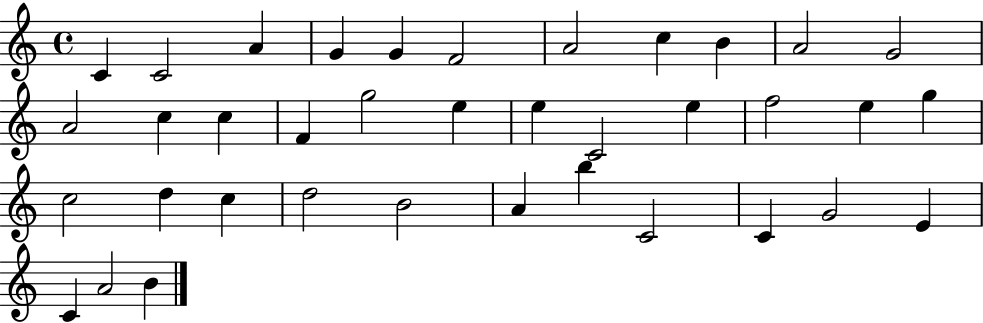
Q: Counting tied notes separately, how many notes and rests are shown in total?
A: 37